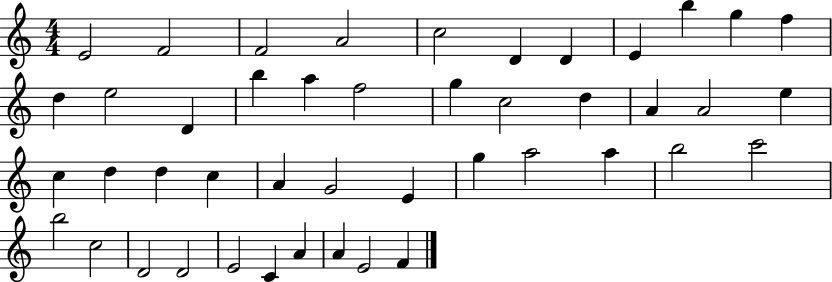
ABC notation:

X:1
T:
M:4/4
L:1/8
K:C
E4 F4 | F4 A4 | c4 D2 D2 | E2 b2 g2 f2 |
d2 e4 D2 | b2 a2 f4 | g2 c4 d2 | A2 A4 e2 |
c2 d2 d2 c2 | A2 G4 E2 | g2 a4 a2 | b4 c'4 |
b4 c4 | D4 D4 | E4 C2 A2 | A2 E4 F2 |]